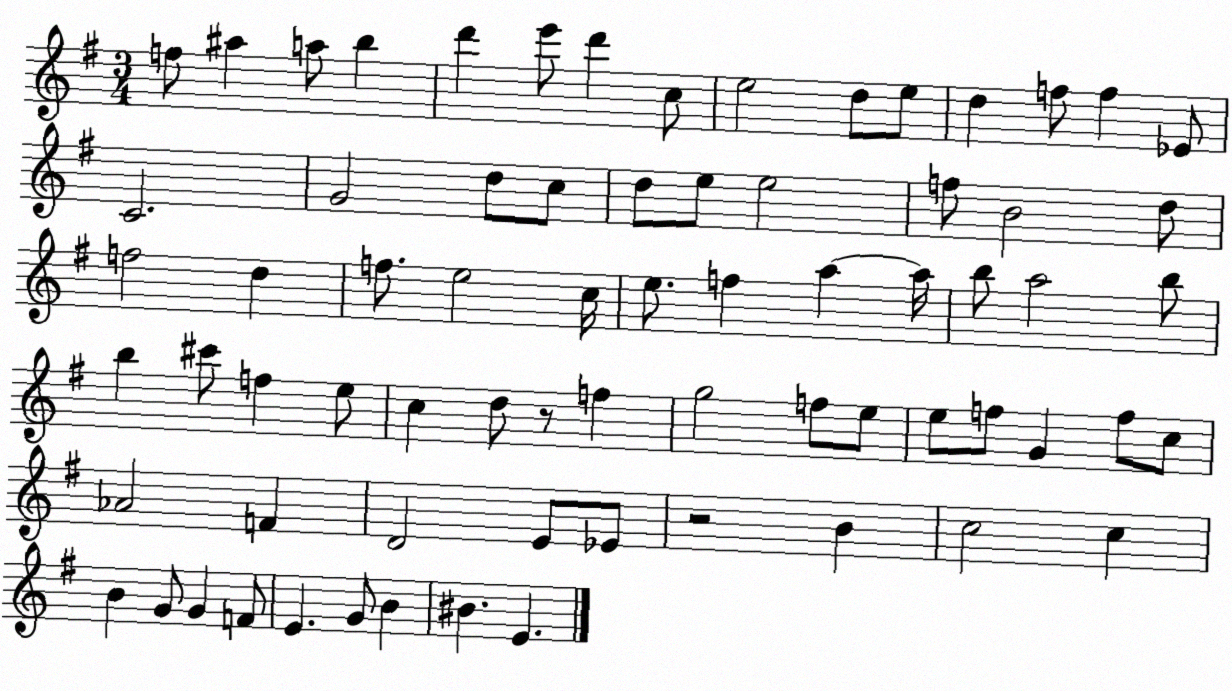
X:1
T:
M:3/4
L:1/8
K:G
=f ^a2 =a b2 | d'2 e' d'2 c | e4 d e | d2 =f =f2 _E |
C6 | G4 d c | d e e4 | =f B4 d |
=f4 d2 | =f3/2 e4 c/2 | e3/2 =f2 a2- a/2 | b a4 b |
b2 ^c' =f2 e | c2 d z =f2 | g4 =f e | e =f G2 =f c |
_A4 =F2 | D4 E _E | z4 B2 | c4 c2 |
B2 G G2 =F | E3 G B2 | ^B3 E3 |]